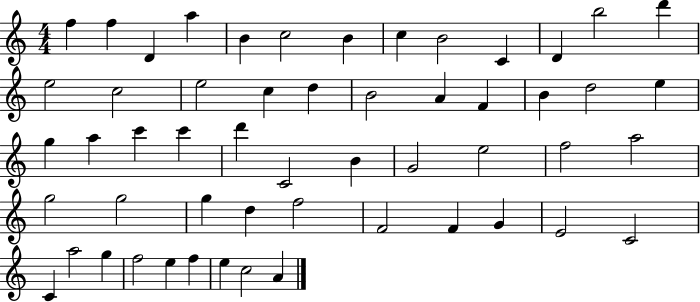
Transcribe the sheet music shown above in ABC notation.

X:1
T:
M:4/4
L:1/8
K:C
f2 f2 D2 a2 | B2 c4 B2 | c2 B4 C2 | D2 b4 d'2 |
e4 c4 | e4 c2 d2 | B4 A2 F2 | B2 d4 e2 |
g2 a2 c'2 c'2 | d'2 C4 B2 | G4 e4 | f4 a4 |
g4 g4 | g2 d2 f4 | F4 F2 G2 | E4 C4 |
C2 a4 g2 | f4 e2 f2 | e2 c4 A2 |]